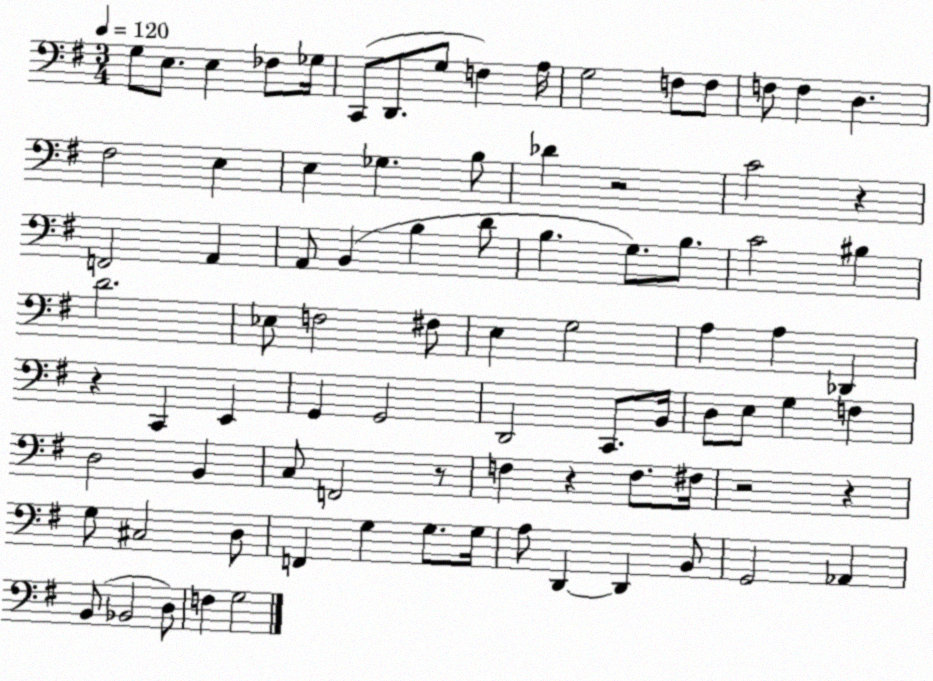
X:1
T:
M:3/4
L:1/8
Q:1/4=120
K:G clef=bass
G, E,3/2 E,2 _F, _G,/2 | (C,, D,,3/2 G, =F,2) A,/2 | G,4 =F, =F, | =F, =F,2 D,3 |
F,4 E,2 | E,2 _G,3 B, | _D2 z4 | C4 z2 |
=F,,4 A,,2 | A,, (B,,2 B,2 D | B,3 G,3/2) B,3/2 | C4 ^B,2 |
D6 | _E, =F,4 ^F, | E,2 G,4 | A,2 A,2 _D,,2 |
z2 C,,2 E,,2 | G,,2 G,,4 | D,,4 C,,3/2 B,,/2 | D, E, G,2 =F,2 |
D,4 B,,2 | C, =F,,4 z | =F,2 z2 =F,3/2 ^F,/2 | z4 z2 |
G, ^C,4 D, | =F,,2 G,2 G,3/2 G,/2 | A, D,,2- D,,2 B,, | G,,4 _A,,2 |
(B,, _B,,4 D,) | =F,2 G,4 |]